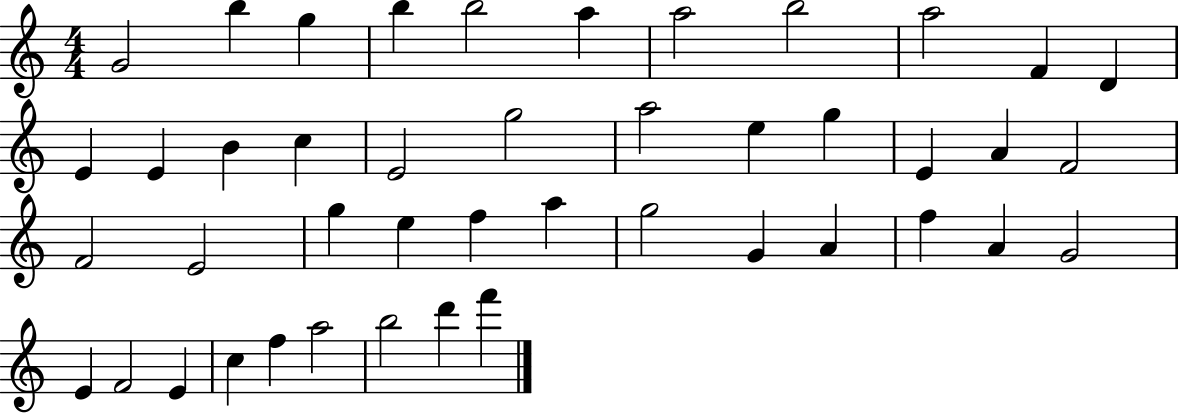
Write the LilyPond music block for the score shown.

{
  \clef treble
  \numericTimeSignature
  \time 4/4
  \key c \major
  g'2 b''4 g''4 | b''4 b''2 a''4 | a''2 b''2 | a''2 f'4 d'4 | \break e'4 e'4 b'4 c''4 | e'2 g''2 | a''2 e''4 g''4 | e'4 a'4 f'2 | \break f'2 e'2 | g''4 e''4 f''4 a''4 | g''2 g'4 a'4 | f''4 a'4 g'2 | \break e'4 f'2 e'4 | c''4 f''4 a''2 | b''2 d'''4 f'''4 | \bar "|."
}